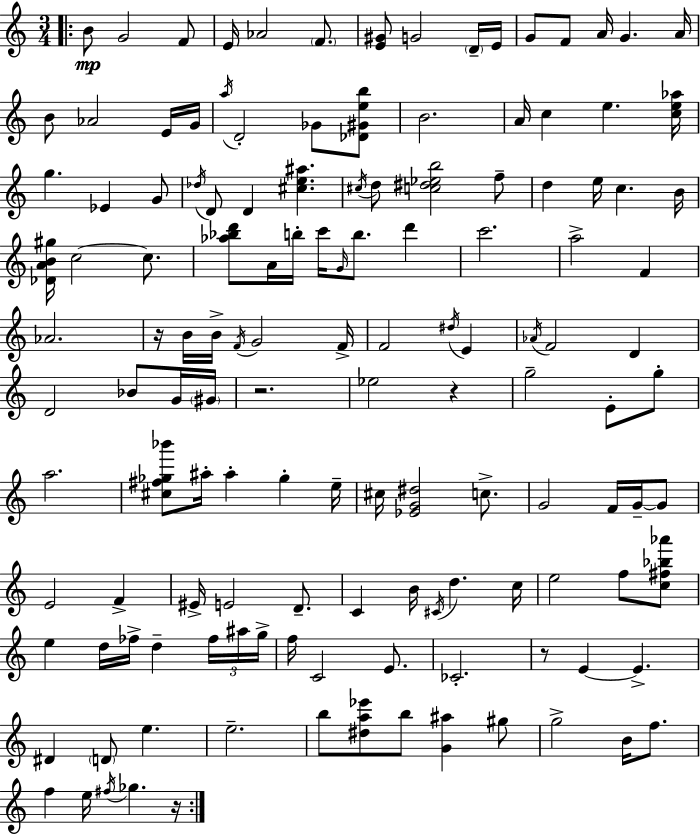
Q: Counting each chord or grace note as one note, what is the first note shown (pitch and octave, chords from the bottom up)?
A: B4